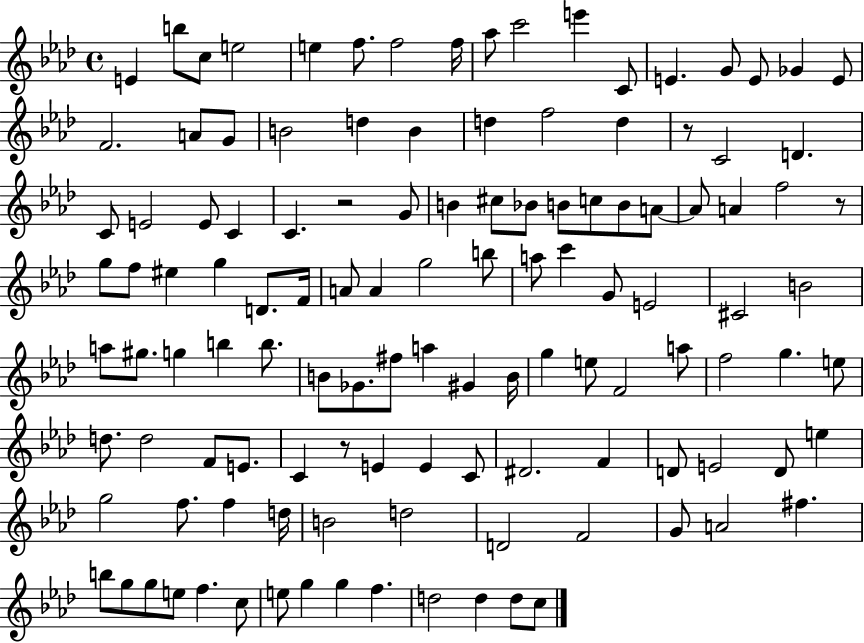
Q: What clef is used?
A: treble